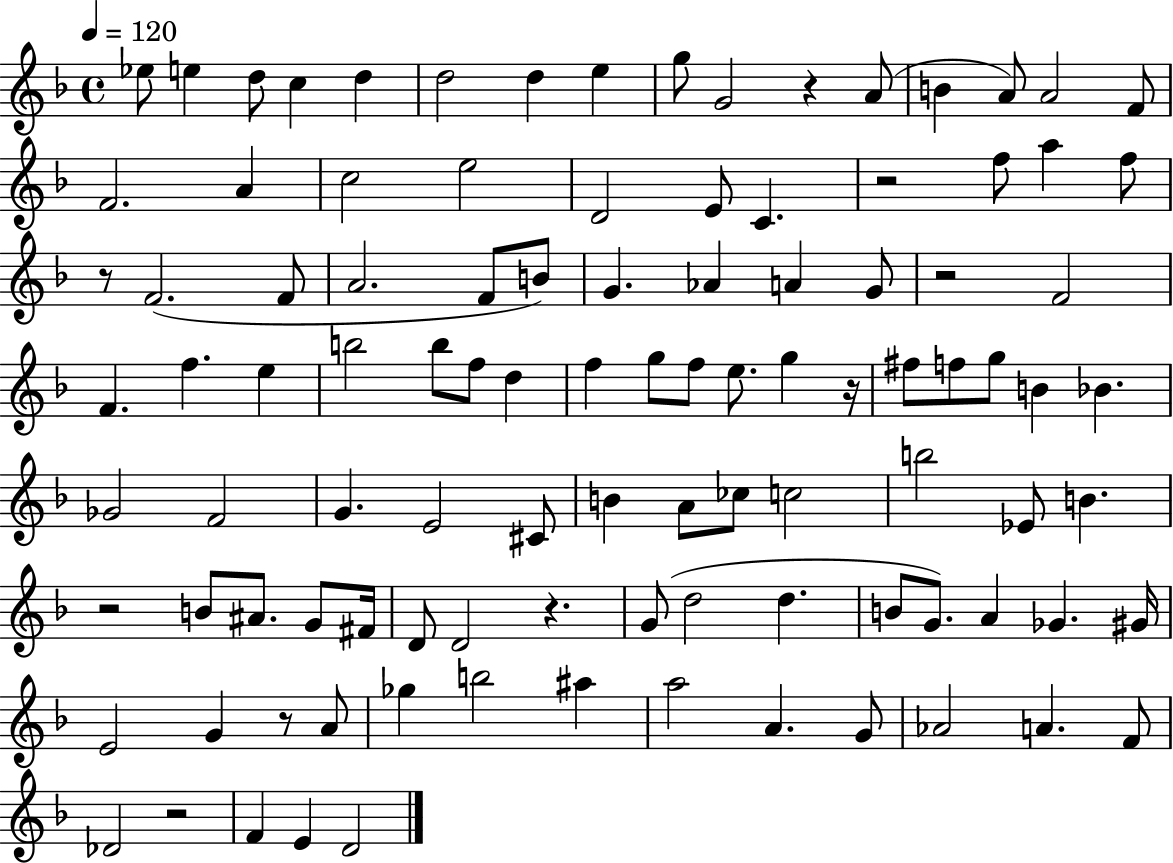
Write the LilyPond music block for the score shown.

{
  \clef treble
  \time 4/4
  \defaultTimeSignature
  \key f \major
  \tempo 4 = 120
  ees''8 e''4 d''8 c''4 d''4 | d''2 d''4 e''4 | g''8 g'2 r4 a'8( | b'4 a'8) a'2 f'8 | \break f'2. a'4 | c''2 e''2 | d'2 e'8 c'4. | r2 f''8 a''4 f''8 | \break r8 f'2.( f'8 | a'2. f'8 b'8) | g'4. aes'4 a'4 g'8 | r2 f'2 | \break f'4. f''4. e''4 | b''2 b''8 f''8 d''4 | f''4 g''8 f''8 e''8. g''4 r16 | fis''8 f''8 g''8 b'4 bes'4. | \break ges'2 f'2 | g'4. e'2 cis'8 | b'4 a'8 ces''8 c''2 | b''2 ees'8 b'4. | \break r2 b'8 ais'8. g'8 fis'16 | d'8 d'2 r4. | g'8( d''2 d''4. | b'8 g'8.) a'4 ges'4. gis'16 | \break e'2 g'4 r8 a'8 | ges''4 b''2 ais''4 | a''2 a'4. g'8 | aes'2 a'4. f'8 | \break des'2 r2 | f'4 e'4 d'2 | \bar "|."
}